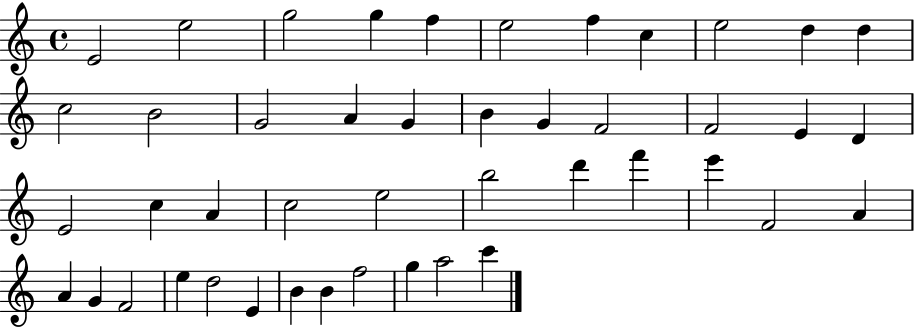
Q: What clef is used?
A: treble